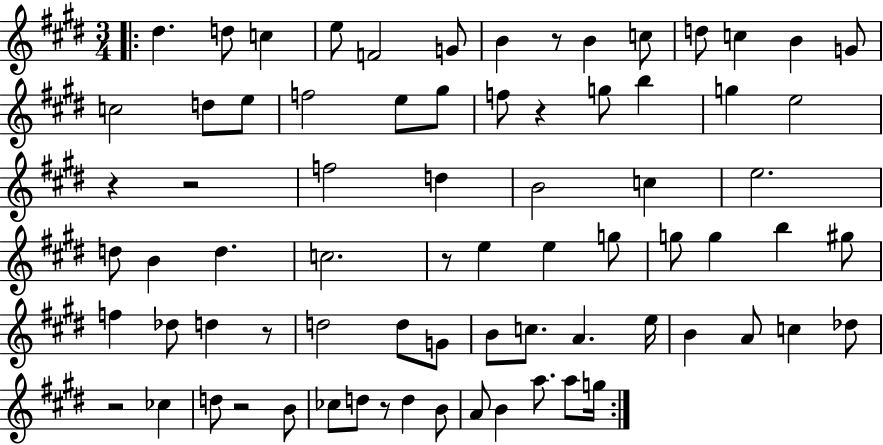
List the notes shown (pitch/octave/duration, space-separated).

D#5/q. D5/e C5/q E5/e F4/h G4/e B4/q R/e B4/q C5/e D5/e C5/q B4/q G4/e C5/h D5/e E5/e F5/h E5/e G#5/e F5/e R/q G5/e B5/q G5/q E5/h R/q R/h F5/h D5/q B4/h C5/q E5/h. D5/e B4/q D5/q. C5/h. R/e E5/q E5/q G5/e G5/e G5/q B5/q G#5/e F5/q Db5/e D5/q R/e D5/h D5/e G4/e B4/e C5/e. A4/q. E5/s B4/q A4/e C5/q Db5/e R/h Cb5/q D5/e R/h B4/e Cb5/e D5/e R/e D5/q B4/e A4/e B4/q A5/e. A5/e G5/s